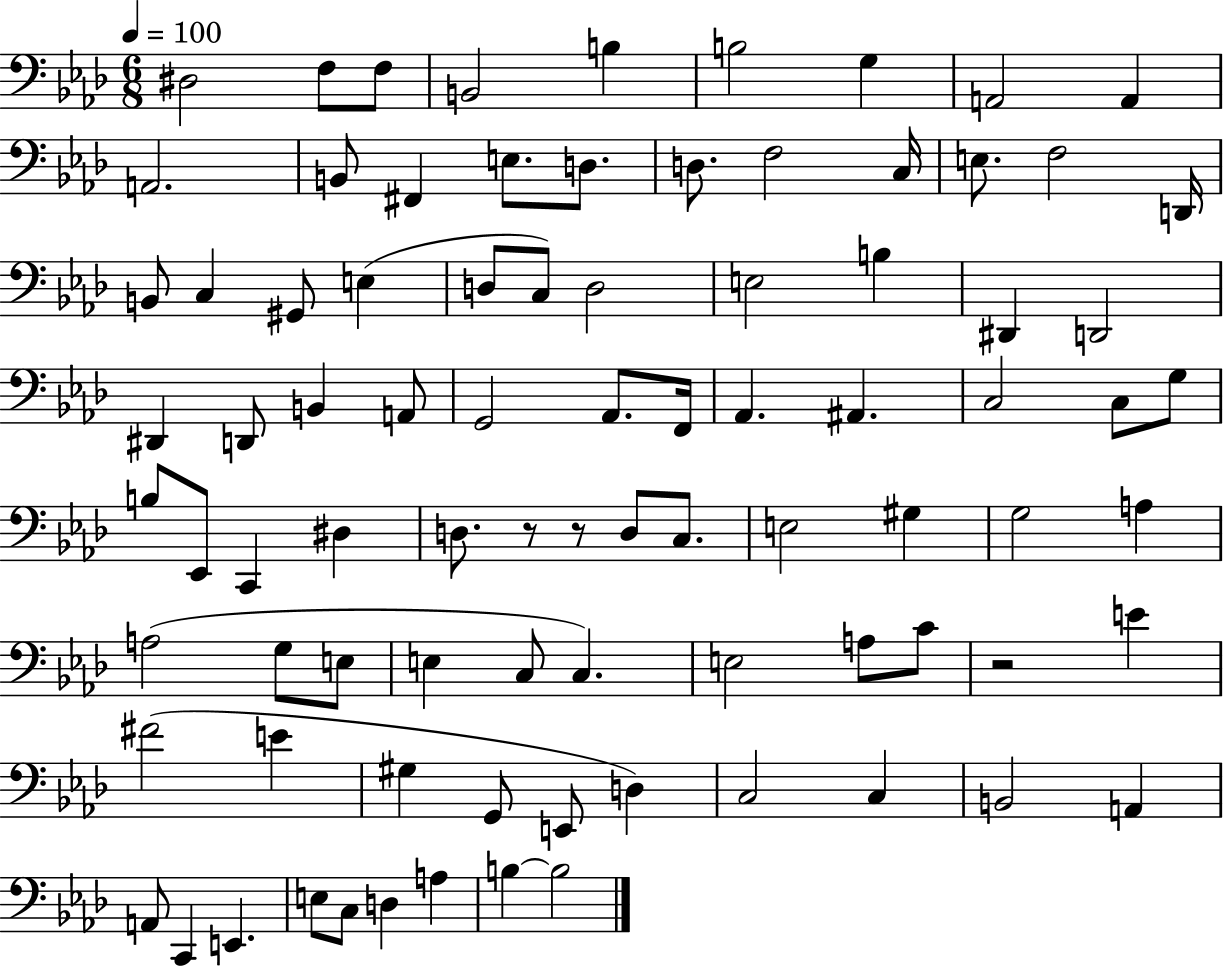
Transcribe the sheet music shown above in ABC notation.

X:1
T:
M:6/8
L:1/8
Q:1/4=100
K:Ab clef=bass
^D,4 F, F, | =B,,4 =B,2 | =B,4 G,2 | =A,,4 =A,,2 |
=A,,6 | =B,, ^F,,2 =E,3/2 =D,3/2 | =D,3/2 F,4 C,/2 | =E,3/2 F,4 =D,,/2 |
=B,, C,2 ^G,, (=E,2 | =D, C,) =D,4 | =E,4 =B,2 | ^D,,2 =D,,4 |
^D,,2 =D,, =B,,2 =A,, | G,,4 A,,3/2 F,,/2 | A,,3 ^A,,3 | C,4 C, G, |
=B, E,, C,,2 ^D,2 | =D,3/2 z z =D, C,3/2 | =E,4 ^G,2 | G,4 =A,2 |
(=A,4 G, =E, | =E,2 C, C,3) | =E,4 =A, C | z4 =E2 |
(^F4 =E2 | ^G,2 =G,, =E,, =D,2) | C,4 C,2 | =B,,4 =A,,2 |
=A,, C,,2 =E,,3 | =E, C, =D,2 =A,2 | =B,2- =B,4 |]